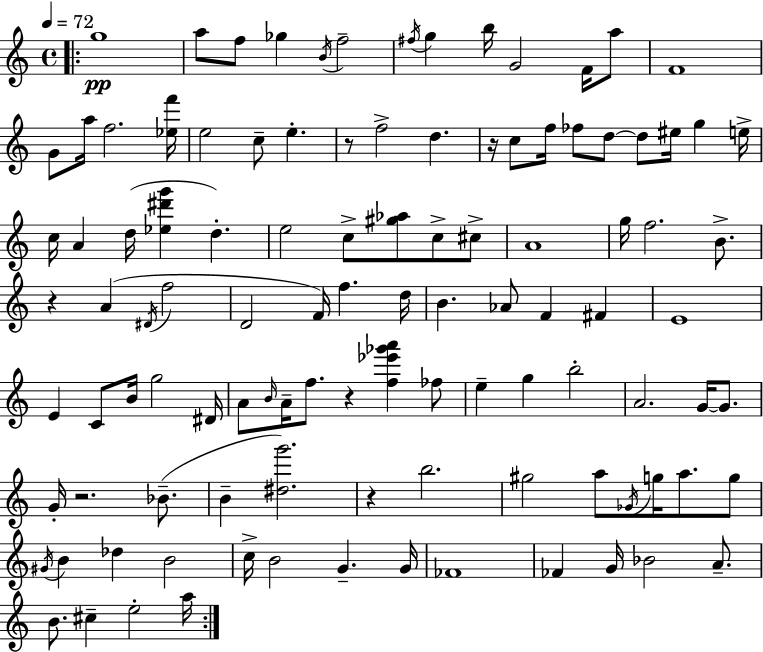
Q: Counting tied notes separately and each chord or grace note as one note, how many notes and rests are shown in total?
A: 107